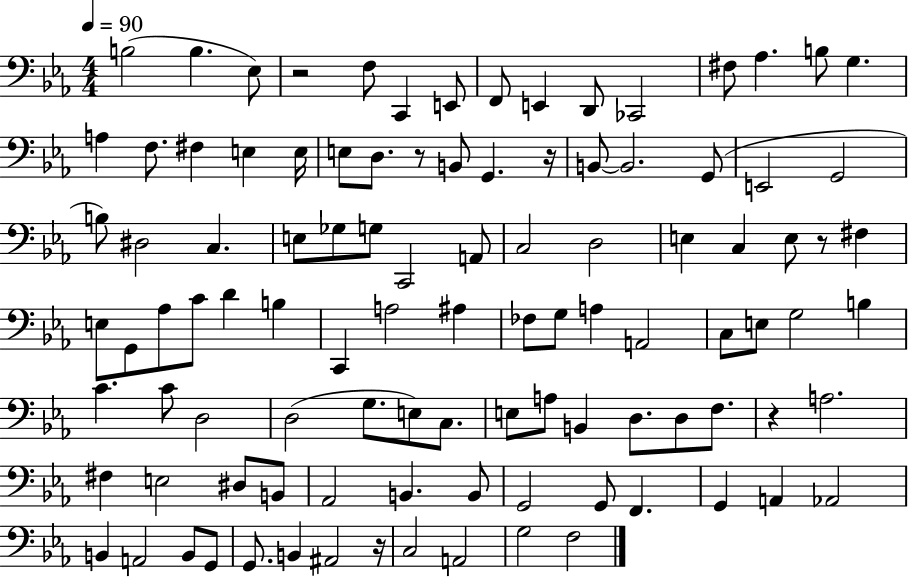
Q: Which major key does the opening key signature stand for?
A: Eb major